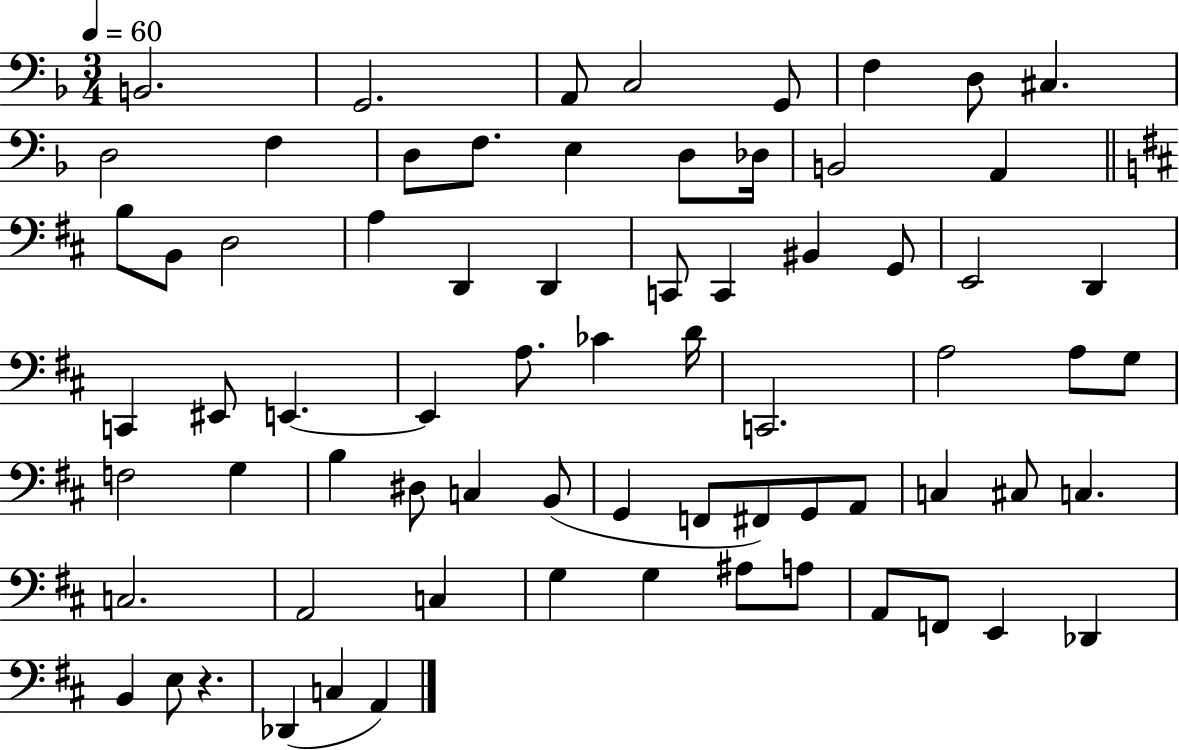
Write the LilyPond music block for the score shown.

{
  \clef bass
  \numericTimeSignature
  \time 3/4
  \key f \major
  \tempo 4 = 60
  b,2. | g,2. | a,8 c2 g,8 | f4 d8 cis4. | \break d2 f4 | d8 f8. e4 d8 des16 | b,2 a,4 | \bar "||" \break \key b \minor b8 b,8 d2 | a4 d,4 d,4 | c,8 c,4 bis,4 g,8 | e,2 d,4 | \break c,4 eis,8 e,4.~ | e,4 a8. ces'4 d'16 | c,2. | a2 a8 g8 | \break f2 g4 | b4 dis8 c4 b,8( | g,4 f,8 fis,8) g,8 a,8 | c4 cis8 c4. | \break c2. | a,2 c4 | g4 g4 ais8 a8 | a,8 f,8 e,4 des,4 | \break b,4 e8 r4. | des,4( c4 a,4) | \bar "|."
}